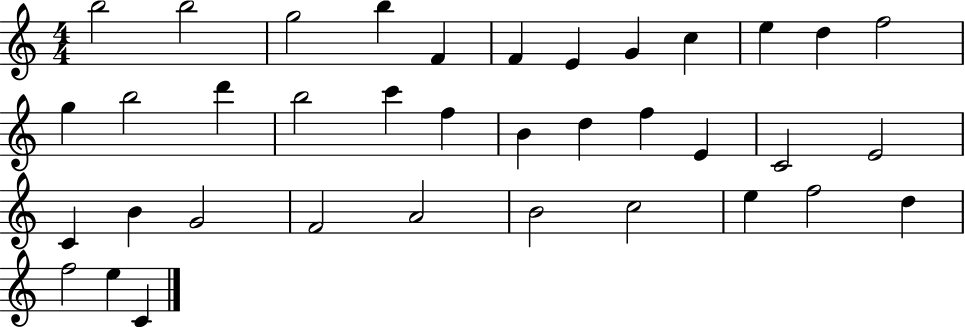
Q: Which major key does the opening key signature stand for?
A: C major